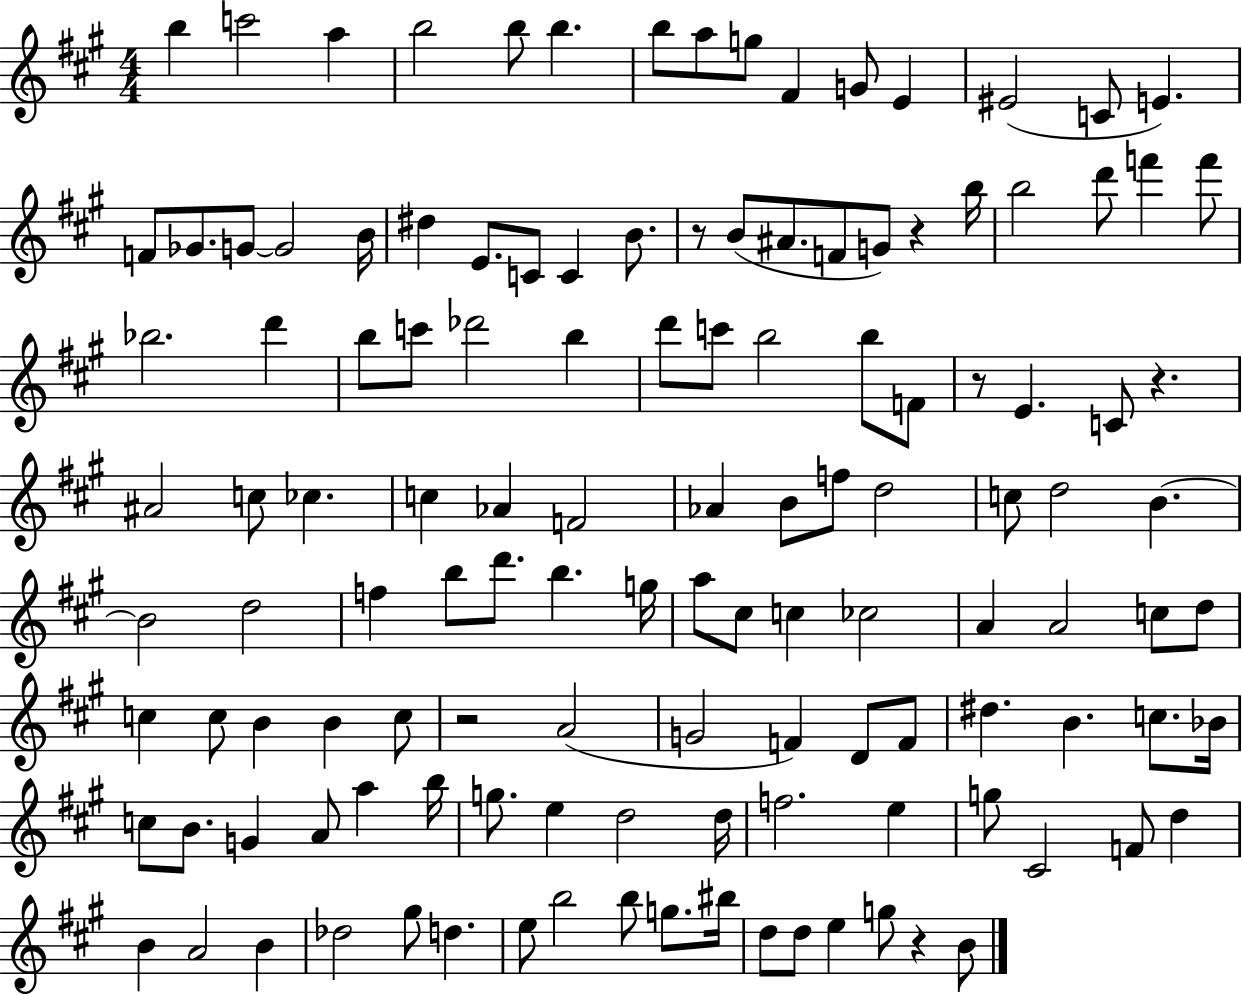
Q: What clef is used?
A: treble